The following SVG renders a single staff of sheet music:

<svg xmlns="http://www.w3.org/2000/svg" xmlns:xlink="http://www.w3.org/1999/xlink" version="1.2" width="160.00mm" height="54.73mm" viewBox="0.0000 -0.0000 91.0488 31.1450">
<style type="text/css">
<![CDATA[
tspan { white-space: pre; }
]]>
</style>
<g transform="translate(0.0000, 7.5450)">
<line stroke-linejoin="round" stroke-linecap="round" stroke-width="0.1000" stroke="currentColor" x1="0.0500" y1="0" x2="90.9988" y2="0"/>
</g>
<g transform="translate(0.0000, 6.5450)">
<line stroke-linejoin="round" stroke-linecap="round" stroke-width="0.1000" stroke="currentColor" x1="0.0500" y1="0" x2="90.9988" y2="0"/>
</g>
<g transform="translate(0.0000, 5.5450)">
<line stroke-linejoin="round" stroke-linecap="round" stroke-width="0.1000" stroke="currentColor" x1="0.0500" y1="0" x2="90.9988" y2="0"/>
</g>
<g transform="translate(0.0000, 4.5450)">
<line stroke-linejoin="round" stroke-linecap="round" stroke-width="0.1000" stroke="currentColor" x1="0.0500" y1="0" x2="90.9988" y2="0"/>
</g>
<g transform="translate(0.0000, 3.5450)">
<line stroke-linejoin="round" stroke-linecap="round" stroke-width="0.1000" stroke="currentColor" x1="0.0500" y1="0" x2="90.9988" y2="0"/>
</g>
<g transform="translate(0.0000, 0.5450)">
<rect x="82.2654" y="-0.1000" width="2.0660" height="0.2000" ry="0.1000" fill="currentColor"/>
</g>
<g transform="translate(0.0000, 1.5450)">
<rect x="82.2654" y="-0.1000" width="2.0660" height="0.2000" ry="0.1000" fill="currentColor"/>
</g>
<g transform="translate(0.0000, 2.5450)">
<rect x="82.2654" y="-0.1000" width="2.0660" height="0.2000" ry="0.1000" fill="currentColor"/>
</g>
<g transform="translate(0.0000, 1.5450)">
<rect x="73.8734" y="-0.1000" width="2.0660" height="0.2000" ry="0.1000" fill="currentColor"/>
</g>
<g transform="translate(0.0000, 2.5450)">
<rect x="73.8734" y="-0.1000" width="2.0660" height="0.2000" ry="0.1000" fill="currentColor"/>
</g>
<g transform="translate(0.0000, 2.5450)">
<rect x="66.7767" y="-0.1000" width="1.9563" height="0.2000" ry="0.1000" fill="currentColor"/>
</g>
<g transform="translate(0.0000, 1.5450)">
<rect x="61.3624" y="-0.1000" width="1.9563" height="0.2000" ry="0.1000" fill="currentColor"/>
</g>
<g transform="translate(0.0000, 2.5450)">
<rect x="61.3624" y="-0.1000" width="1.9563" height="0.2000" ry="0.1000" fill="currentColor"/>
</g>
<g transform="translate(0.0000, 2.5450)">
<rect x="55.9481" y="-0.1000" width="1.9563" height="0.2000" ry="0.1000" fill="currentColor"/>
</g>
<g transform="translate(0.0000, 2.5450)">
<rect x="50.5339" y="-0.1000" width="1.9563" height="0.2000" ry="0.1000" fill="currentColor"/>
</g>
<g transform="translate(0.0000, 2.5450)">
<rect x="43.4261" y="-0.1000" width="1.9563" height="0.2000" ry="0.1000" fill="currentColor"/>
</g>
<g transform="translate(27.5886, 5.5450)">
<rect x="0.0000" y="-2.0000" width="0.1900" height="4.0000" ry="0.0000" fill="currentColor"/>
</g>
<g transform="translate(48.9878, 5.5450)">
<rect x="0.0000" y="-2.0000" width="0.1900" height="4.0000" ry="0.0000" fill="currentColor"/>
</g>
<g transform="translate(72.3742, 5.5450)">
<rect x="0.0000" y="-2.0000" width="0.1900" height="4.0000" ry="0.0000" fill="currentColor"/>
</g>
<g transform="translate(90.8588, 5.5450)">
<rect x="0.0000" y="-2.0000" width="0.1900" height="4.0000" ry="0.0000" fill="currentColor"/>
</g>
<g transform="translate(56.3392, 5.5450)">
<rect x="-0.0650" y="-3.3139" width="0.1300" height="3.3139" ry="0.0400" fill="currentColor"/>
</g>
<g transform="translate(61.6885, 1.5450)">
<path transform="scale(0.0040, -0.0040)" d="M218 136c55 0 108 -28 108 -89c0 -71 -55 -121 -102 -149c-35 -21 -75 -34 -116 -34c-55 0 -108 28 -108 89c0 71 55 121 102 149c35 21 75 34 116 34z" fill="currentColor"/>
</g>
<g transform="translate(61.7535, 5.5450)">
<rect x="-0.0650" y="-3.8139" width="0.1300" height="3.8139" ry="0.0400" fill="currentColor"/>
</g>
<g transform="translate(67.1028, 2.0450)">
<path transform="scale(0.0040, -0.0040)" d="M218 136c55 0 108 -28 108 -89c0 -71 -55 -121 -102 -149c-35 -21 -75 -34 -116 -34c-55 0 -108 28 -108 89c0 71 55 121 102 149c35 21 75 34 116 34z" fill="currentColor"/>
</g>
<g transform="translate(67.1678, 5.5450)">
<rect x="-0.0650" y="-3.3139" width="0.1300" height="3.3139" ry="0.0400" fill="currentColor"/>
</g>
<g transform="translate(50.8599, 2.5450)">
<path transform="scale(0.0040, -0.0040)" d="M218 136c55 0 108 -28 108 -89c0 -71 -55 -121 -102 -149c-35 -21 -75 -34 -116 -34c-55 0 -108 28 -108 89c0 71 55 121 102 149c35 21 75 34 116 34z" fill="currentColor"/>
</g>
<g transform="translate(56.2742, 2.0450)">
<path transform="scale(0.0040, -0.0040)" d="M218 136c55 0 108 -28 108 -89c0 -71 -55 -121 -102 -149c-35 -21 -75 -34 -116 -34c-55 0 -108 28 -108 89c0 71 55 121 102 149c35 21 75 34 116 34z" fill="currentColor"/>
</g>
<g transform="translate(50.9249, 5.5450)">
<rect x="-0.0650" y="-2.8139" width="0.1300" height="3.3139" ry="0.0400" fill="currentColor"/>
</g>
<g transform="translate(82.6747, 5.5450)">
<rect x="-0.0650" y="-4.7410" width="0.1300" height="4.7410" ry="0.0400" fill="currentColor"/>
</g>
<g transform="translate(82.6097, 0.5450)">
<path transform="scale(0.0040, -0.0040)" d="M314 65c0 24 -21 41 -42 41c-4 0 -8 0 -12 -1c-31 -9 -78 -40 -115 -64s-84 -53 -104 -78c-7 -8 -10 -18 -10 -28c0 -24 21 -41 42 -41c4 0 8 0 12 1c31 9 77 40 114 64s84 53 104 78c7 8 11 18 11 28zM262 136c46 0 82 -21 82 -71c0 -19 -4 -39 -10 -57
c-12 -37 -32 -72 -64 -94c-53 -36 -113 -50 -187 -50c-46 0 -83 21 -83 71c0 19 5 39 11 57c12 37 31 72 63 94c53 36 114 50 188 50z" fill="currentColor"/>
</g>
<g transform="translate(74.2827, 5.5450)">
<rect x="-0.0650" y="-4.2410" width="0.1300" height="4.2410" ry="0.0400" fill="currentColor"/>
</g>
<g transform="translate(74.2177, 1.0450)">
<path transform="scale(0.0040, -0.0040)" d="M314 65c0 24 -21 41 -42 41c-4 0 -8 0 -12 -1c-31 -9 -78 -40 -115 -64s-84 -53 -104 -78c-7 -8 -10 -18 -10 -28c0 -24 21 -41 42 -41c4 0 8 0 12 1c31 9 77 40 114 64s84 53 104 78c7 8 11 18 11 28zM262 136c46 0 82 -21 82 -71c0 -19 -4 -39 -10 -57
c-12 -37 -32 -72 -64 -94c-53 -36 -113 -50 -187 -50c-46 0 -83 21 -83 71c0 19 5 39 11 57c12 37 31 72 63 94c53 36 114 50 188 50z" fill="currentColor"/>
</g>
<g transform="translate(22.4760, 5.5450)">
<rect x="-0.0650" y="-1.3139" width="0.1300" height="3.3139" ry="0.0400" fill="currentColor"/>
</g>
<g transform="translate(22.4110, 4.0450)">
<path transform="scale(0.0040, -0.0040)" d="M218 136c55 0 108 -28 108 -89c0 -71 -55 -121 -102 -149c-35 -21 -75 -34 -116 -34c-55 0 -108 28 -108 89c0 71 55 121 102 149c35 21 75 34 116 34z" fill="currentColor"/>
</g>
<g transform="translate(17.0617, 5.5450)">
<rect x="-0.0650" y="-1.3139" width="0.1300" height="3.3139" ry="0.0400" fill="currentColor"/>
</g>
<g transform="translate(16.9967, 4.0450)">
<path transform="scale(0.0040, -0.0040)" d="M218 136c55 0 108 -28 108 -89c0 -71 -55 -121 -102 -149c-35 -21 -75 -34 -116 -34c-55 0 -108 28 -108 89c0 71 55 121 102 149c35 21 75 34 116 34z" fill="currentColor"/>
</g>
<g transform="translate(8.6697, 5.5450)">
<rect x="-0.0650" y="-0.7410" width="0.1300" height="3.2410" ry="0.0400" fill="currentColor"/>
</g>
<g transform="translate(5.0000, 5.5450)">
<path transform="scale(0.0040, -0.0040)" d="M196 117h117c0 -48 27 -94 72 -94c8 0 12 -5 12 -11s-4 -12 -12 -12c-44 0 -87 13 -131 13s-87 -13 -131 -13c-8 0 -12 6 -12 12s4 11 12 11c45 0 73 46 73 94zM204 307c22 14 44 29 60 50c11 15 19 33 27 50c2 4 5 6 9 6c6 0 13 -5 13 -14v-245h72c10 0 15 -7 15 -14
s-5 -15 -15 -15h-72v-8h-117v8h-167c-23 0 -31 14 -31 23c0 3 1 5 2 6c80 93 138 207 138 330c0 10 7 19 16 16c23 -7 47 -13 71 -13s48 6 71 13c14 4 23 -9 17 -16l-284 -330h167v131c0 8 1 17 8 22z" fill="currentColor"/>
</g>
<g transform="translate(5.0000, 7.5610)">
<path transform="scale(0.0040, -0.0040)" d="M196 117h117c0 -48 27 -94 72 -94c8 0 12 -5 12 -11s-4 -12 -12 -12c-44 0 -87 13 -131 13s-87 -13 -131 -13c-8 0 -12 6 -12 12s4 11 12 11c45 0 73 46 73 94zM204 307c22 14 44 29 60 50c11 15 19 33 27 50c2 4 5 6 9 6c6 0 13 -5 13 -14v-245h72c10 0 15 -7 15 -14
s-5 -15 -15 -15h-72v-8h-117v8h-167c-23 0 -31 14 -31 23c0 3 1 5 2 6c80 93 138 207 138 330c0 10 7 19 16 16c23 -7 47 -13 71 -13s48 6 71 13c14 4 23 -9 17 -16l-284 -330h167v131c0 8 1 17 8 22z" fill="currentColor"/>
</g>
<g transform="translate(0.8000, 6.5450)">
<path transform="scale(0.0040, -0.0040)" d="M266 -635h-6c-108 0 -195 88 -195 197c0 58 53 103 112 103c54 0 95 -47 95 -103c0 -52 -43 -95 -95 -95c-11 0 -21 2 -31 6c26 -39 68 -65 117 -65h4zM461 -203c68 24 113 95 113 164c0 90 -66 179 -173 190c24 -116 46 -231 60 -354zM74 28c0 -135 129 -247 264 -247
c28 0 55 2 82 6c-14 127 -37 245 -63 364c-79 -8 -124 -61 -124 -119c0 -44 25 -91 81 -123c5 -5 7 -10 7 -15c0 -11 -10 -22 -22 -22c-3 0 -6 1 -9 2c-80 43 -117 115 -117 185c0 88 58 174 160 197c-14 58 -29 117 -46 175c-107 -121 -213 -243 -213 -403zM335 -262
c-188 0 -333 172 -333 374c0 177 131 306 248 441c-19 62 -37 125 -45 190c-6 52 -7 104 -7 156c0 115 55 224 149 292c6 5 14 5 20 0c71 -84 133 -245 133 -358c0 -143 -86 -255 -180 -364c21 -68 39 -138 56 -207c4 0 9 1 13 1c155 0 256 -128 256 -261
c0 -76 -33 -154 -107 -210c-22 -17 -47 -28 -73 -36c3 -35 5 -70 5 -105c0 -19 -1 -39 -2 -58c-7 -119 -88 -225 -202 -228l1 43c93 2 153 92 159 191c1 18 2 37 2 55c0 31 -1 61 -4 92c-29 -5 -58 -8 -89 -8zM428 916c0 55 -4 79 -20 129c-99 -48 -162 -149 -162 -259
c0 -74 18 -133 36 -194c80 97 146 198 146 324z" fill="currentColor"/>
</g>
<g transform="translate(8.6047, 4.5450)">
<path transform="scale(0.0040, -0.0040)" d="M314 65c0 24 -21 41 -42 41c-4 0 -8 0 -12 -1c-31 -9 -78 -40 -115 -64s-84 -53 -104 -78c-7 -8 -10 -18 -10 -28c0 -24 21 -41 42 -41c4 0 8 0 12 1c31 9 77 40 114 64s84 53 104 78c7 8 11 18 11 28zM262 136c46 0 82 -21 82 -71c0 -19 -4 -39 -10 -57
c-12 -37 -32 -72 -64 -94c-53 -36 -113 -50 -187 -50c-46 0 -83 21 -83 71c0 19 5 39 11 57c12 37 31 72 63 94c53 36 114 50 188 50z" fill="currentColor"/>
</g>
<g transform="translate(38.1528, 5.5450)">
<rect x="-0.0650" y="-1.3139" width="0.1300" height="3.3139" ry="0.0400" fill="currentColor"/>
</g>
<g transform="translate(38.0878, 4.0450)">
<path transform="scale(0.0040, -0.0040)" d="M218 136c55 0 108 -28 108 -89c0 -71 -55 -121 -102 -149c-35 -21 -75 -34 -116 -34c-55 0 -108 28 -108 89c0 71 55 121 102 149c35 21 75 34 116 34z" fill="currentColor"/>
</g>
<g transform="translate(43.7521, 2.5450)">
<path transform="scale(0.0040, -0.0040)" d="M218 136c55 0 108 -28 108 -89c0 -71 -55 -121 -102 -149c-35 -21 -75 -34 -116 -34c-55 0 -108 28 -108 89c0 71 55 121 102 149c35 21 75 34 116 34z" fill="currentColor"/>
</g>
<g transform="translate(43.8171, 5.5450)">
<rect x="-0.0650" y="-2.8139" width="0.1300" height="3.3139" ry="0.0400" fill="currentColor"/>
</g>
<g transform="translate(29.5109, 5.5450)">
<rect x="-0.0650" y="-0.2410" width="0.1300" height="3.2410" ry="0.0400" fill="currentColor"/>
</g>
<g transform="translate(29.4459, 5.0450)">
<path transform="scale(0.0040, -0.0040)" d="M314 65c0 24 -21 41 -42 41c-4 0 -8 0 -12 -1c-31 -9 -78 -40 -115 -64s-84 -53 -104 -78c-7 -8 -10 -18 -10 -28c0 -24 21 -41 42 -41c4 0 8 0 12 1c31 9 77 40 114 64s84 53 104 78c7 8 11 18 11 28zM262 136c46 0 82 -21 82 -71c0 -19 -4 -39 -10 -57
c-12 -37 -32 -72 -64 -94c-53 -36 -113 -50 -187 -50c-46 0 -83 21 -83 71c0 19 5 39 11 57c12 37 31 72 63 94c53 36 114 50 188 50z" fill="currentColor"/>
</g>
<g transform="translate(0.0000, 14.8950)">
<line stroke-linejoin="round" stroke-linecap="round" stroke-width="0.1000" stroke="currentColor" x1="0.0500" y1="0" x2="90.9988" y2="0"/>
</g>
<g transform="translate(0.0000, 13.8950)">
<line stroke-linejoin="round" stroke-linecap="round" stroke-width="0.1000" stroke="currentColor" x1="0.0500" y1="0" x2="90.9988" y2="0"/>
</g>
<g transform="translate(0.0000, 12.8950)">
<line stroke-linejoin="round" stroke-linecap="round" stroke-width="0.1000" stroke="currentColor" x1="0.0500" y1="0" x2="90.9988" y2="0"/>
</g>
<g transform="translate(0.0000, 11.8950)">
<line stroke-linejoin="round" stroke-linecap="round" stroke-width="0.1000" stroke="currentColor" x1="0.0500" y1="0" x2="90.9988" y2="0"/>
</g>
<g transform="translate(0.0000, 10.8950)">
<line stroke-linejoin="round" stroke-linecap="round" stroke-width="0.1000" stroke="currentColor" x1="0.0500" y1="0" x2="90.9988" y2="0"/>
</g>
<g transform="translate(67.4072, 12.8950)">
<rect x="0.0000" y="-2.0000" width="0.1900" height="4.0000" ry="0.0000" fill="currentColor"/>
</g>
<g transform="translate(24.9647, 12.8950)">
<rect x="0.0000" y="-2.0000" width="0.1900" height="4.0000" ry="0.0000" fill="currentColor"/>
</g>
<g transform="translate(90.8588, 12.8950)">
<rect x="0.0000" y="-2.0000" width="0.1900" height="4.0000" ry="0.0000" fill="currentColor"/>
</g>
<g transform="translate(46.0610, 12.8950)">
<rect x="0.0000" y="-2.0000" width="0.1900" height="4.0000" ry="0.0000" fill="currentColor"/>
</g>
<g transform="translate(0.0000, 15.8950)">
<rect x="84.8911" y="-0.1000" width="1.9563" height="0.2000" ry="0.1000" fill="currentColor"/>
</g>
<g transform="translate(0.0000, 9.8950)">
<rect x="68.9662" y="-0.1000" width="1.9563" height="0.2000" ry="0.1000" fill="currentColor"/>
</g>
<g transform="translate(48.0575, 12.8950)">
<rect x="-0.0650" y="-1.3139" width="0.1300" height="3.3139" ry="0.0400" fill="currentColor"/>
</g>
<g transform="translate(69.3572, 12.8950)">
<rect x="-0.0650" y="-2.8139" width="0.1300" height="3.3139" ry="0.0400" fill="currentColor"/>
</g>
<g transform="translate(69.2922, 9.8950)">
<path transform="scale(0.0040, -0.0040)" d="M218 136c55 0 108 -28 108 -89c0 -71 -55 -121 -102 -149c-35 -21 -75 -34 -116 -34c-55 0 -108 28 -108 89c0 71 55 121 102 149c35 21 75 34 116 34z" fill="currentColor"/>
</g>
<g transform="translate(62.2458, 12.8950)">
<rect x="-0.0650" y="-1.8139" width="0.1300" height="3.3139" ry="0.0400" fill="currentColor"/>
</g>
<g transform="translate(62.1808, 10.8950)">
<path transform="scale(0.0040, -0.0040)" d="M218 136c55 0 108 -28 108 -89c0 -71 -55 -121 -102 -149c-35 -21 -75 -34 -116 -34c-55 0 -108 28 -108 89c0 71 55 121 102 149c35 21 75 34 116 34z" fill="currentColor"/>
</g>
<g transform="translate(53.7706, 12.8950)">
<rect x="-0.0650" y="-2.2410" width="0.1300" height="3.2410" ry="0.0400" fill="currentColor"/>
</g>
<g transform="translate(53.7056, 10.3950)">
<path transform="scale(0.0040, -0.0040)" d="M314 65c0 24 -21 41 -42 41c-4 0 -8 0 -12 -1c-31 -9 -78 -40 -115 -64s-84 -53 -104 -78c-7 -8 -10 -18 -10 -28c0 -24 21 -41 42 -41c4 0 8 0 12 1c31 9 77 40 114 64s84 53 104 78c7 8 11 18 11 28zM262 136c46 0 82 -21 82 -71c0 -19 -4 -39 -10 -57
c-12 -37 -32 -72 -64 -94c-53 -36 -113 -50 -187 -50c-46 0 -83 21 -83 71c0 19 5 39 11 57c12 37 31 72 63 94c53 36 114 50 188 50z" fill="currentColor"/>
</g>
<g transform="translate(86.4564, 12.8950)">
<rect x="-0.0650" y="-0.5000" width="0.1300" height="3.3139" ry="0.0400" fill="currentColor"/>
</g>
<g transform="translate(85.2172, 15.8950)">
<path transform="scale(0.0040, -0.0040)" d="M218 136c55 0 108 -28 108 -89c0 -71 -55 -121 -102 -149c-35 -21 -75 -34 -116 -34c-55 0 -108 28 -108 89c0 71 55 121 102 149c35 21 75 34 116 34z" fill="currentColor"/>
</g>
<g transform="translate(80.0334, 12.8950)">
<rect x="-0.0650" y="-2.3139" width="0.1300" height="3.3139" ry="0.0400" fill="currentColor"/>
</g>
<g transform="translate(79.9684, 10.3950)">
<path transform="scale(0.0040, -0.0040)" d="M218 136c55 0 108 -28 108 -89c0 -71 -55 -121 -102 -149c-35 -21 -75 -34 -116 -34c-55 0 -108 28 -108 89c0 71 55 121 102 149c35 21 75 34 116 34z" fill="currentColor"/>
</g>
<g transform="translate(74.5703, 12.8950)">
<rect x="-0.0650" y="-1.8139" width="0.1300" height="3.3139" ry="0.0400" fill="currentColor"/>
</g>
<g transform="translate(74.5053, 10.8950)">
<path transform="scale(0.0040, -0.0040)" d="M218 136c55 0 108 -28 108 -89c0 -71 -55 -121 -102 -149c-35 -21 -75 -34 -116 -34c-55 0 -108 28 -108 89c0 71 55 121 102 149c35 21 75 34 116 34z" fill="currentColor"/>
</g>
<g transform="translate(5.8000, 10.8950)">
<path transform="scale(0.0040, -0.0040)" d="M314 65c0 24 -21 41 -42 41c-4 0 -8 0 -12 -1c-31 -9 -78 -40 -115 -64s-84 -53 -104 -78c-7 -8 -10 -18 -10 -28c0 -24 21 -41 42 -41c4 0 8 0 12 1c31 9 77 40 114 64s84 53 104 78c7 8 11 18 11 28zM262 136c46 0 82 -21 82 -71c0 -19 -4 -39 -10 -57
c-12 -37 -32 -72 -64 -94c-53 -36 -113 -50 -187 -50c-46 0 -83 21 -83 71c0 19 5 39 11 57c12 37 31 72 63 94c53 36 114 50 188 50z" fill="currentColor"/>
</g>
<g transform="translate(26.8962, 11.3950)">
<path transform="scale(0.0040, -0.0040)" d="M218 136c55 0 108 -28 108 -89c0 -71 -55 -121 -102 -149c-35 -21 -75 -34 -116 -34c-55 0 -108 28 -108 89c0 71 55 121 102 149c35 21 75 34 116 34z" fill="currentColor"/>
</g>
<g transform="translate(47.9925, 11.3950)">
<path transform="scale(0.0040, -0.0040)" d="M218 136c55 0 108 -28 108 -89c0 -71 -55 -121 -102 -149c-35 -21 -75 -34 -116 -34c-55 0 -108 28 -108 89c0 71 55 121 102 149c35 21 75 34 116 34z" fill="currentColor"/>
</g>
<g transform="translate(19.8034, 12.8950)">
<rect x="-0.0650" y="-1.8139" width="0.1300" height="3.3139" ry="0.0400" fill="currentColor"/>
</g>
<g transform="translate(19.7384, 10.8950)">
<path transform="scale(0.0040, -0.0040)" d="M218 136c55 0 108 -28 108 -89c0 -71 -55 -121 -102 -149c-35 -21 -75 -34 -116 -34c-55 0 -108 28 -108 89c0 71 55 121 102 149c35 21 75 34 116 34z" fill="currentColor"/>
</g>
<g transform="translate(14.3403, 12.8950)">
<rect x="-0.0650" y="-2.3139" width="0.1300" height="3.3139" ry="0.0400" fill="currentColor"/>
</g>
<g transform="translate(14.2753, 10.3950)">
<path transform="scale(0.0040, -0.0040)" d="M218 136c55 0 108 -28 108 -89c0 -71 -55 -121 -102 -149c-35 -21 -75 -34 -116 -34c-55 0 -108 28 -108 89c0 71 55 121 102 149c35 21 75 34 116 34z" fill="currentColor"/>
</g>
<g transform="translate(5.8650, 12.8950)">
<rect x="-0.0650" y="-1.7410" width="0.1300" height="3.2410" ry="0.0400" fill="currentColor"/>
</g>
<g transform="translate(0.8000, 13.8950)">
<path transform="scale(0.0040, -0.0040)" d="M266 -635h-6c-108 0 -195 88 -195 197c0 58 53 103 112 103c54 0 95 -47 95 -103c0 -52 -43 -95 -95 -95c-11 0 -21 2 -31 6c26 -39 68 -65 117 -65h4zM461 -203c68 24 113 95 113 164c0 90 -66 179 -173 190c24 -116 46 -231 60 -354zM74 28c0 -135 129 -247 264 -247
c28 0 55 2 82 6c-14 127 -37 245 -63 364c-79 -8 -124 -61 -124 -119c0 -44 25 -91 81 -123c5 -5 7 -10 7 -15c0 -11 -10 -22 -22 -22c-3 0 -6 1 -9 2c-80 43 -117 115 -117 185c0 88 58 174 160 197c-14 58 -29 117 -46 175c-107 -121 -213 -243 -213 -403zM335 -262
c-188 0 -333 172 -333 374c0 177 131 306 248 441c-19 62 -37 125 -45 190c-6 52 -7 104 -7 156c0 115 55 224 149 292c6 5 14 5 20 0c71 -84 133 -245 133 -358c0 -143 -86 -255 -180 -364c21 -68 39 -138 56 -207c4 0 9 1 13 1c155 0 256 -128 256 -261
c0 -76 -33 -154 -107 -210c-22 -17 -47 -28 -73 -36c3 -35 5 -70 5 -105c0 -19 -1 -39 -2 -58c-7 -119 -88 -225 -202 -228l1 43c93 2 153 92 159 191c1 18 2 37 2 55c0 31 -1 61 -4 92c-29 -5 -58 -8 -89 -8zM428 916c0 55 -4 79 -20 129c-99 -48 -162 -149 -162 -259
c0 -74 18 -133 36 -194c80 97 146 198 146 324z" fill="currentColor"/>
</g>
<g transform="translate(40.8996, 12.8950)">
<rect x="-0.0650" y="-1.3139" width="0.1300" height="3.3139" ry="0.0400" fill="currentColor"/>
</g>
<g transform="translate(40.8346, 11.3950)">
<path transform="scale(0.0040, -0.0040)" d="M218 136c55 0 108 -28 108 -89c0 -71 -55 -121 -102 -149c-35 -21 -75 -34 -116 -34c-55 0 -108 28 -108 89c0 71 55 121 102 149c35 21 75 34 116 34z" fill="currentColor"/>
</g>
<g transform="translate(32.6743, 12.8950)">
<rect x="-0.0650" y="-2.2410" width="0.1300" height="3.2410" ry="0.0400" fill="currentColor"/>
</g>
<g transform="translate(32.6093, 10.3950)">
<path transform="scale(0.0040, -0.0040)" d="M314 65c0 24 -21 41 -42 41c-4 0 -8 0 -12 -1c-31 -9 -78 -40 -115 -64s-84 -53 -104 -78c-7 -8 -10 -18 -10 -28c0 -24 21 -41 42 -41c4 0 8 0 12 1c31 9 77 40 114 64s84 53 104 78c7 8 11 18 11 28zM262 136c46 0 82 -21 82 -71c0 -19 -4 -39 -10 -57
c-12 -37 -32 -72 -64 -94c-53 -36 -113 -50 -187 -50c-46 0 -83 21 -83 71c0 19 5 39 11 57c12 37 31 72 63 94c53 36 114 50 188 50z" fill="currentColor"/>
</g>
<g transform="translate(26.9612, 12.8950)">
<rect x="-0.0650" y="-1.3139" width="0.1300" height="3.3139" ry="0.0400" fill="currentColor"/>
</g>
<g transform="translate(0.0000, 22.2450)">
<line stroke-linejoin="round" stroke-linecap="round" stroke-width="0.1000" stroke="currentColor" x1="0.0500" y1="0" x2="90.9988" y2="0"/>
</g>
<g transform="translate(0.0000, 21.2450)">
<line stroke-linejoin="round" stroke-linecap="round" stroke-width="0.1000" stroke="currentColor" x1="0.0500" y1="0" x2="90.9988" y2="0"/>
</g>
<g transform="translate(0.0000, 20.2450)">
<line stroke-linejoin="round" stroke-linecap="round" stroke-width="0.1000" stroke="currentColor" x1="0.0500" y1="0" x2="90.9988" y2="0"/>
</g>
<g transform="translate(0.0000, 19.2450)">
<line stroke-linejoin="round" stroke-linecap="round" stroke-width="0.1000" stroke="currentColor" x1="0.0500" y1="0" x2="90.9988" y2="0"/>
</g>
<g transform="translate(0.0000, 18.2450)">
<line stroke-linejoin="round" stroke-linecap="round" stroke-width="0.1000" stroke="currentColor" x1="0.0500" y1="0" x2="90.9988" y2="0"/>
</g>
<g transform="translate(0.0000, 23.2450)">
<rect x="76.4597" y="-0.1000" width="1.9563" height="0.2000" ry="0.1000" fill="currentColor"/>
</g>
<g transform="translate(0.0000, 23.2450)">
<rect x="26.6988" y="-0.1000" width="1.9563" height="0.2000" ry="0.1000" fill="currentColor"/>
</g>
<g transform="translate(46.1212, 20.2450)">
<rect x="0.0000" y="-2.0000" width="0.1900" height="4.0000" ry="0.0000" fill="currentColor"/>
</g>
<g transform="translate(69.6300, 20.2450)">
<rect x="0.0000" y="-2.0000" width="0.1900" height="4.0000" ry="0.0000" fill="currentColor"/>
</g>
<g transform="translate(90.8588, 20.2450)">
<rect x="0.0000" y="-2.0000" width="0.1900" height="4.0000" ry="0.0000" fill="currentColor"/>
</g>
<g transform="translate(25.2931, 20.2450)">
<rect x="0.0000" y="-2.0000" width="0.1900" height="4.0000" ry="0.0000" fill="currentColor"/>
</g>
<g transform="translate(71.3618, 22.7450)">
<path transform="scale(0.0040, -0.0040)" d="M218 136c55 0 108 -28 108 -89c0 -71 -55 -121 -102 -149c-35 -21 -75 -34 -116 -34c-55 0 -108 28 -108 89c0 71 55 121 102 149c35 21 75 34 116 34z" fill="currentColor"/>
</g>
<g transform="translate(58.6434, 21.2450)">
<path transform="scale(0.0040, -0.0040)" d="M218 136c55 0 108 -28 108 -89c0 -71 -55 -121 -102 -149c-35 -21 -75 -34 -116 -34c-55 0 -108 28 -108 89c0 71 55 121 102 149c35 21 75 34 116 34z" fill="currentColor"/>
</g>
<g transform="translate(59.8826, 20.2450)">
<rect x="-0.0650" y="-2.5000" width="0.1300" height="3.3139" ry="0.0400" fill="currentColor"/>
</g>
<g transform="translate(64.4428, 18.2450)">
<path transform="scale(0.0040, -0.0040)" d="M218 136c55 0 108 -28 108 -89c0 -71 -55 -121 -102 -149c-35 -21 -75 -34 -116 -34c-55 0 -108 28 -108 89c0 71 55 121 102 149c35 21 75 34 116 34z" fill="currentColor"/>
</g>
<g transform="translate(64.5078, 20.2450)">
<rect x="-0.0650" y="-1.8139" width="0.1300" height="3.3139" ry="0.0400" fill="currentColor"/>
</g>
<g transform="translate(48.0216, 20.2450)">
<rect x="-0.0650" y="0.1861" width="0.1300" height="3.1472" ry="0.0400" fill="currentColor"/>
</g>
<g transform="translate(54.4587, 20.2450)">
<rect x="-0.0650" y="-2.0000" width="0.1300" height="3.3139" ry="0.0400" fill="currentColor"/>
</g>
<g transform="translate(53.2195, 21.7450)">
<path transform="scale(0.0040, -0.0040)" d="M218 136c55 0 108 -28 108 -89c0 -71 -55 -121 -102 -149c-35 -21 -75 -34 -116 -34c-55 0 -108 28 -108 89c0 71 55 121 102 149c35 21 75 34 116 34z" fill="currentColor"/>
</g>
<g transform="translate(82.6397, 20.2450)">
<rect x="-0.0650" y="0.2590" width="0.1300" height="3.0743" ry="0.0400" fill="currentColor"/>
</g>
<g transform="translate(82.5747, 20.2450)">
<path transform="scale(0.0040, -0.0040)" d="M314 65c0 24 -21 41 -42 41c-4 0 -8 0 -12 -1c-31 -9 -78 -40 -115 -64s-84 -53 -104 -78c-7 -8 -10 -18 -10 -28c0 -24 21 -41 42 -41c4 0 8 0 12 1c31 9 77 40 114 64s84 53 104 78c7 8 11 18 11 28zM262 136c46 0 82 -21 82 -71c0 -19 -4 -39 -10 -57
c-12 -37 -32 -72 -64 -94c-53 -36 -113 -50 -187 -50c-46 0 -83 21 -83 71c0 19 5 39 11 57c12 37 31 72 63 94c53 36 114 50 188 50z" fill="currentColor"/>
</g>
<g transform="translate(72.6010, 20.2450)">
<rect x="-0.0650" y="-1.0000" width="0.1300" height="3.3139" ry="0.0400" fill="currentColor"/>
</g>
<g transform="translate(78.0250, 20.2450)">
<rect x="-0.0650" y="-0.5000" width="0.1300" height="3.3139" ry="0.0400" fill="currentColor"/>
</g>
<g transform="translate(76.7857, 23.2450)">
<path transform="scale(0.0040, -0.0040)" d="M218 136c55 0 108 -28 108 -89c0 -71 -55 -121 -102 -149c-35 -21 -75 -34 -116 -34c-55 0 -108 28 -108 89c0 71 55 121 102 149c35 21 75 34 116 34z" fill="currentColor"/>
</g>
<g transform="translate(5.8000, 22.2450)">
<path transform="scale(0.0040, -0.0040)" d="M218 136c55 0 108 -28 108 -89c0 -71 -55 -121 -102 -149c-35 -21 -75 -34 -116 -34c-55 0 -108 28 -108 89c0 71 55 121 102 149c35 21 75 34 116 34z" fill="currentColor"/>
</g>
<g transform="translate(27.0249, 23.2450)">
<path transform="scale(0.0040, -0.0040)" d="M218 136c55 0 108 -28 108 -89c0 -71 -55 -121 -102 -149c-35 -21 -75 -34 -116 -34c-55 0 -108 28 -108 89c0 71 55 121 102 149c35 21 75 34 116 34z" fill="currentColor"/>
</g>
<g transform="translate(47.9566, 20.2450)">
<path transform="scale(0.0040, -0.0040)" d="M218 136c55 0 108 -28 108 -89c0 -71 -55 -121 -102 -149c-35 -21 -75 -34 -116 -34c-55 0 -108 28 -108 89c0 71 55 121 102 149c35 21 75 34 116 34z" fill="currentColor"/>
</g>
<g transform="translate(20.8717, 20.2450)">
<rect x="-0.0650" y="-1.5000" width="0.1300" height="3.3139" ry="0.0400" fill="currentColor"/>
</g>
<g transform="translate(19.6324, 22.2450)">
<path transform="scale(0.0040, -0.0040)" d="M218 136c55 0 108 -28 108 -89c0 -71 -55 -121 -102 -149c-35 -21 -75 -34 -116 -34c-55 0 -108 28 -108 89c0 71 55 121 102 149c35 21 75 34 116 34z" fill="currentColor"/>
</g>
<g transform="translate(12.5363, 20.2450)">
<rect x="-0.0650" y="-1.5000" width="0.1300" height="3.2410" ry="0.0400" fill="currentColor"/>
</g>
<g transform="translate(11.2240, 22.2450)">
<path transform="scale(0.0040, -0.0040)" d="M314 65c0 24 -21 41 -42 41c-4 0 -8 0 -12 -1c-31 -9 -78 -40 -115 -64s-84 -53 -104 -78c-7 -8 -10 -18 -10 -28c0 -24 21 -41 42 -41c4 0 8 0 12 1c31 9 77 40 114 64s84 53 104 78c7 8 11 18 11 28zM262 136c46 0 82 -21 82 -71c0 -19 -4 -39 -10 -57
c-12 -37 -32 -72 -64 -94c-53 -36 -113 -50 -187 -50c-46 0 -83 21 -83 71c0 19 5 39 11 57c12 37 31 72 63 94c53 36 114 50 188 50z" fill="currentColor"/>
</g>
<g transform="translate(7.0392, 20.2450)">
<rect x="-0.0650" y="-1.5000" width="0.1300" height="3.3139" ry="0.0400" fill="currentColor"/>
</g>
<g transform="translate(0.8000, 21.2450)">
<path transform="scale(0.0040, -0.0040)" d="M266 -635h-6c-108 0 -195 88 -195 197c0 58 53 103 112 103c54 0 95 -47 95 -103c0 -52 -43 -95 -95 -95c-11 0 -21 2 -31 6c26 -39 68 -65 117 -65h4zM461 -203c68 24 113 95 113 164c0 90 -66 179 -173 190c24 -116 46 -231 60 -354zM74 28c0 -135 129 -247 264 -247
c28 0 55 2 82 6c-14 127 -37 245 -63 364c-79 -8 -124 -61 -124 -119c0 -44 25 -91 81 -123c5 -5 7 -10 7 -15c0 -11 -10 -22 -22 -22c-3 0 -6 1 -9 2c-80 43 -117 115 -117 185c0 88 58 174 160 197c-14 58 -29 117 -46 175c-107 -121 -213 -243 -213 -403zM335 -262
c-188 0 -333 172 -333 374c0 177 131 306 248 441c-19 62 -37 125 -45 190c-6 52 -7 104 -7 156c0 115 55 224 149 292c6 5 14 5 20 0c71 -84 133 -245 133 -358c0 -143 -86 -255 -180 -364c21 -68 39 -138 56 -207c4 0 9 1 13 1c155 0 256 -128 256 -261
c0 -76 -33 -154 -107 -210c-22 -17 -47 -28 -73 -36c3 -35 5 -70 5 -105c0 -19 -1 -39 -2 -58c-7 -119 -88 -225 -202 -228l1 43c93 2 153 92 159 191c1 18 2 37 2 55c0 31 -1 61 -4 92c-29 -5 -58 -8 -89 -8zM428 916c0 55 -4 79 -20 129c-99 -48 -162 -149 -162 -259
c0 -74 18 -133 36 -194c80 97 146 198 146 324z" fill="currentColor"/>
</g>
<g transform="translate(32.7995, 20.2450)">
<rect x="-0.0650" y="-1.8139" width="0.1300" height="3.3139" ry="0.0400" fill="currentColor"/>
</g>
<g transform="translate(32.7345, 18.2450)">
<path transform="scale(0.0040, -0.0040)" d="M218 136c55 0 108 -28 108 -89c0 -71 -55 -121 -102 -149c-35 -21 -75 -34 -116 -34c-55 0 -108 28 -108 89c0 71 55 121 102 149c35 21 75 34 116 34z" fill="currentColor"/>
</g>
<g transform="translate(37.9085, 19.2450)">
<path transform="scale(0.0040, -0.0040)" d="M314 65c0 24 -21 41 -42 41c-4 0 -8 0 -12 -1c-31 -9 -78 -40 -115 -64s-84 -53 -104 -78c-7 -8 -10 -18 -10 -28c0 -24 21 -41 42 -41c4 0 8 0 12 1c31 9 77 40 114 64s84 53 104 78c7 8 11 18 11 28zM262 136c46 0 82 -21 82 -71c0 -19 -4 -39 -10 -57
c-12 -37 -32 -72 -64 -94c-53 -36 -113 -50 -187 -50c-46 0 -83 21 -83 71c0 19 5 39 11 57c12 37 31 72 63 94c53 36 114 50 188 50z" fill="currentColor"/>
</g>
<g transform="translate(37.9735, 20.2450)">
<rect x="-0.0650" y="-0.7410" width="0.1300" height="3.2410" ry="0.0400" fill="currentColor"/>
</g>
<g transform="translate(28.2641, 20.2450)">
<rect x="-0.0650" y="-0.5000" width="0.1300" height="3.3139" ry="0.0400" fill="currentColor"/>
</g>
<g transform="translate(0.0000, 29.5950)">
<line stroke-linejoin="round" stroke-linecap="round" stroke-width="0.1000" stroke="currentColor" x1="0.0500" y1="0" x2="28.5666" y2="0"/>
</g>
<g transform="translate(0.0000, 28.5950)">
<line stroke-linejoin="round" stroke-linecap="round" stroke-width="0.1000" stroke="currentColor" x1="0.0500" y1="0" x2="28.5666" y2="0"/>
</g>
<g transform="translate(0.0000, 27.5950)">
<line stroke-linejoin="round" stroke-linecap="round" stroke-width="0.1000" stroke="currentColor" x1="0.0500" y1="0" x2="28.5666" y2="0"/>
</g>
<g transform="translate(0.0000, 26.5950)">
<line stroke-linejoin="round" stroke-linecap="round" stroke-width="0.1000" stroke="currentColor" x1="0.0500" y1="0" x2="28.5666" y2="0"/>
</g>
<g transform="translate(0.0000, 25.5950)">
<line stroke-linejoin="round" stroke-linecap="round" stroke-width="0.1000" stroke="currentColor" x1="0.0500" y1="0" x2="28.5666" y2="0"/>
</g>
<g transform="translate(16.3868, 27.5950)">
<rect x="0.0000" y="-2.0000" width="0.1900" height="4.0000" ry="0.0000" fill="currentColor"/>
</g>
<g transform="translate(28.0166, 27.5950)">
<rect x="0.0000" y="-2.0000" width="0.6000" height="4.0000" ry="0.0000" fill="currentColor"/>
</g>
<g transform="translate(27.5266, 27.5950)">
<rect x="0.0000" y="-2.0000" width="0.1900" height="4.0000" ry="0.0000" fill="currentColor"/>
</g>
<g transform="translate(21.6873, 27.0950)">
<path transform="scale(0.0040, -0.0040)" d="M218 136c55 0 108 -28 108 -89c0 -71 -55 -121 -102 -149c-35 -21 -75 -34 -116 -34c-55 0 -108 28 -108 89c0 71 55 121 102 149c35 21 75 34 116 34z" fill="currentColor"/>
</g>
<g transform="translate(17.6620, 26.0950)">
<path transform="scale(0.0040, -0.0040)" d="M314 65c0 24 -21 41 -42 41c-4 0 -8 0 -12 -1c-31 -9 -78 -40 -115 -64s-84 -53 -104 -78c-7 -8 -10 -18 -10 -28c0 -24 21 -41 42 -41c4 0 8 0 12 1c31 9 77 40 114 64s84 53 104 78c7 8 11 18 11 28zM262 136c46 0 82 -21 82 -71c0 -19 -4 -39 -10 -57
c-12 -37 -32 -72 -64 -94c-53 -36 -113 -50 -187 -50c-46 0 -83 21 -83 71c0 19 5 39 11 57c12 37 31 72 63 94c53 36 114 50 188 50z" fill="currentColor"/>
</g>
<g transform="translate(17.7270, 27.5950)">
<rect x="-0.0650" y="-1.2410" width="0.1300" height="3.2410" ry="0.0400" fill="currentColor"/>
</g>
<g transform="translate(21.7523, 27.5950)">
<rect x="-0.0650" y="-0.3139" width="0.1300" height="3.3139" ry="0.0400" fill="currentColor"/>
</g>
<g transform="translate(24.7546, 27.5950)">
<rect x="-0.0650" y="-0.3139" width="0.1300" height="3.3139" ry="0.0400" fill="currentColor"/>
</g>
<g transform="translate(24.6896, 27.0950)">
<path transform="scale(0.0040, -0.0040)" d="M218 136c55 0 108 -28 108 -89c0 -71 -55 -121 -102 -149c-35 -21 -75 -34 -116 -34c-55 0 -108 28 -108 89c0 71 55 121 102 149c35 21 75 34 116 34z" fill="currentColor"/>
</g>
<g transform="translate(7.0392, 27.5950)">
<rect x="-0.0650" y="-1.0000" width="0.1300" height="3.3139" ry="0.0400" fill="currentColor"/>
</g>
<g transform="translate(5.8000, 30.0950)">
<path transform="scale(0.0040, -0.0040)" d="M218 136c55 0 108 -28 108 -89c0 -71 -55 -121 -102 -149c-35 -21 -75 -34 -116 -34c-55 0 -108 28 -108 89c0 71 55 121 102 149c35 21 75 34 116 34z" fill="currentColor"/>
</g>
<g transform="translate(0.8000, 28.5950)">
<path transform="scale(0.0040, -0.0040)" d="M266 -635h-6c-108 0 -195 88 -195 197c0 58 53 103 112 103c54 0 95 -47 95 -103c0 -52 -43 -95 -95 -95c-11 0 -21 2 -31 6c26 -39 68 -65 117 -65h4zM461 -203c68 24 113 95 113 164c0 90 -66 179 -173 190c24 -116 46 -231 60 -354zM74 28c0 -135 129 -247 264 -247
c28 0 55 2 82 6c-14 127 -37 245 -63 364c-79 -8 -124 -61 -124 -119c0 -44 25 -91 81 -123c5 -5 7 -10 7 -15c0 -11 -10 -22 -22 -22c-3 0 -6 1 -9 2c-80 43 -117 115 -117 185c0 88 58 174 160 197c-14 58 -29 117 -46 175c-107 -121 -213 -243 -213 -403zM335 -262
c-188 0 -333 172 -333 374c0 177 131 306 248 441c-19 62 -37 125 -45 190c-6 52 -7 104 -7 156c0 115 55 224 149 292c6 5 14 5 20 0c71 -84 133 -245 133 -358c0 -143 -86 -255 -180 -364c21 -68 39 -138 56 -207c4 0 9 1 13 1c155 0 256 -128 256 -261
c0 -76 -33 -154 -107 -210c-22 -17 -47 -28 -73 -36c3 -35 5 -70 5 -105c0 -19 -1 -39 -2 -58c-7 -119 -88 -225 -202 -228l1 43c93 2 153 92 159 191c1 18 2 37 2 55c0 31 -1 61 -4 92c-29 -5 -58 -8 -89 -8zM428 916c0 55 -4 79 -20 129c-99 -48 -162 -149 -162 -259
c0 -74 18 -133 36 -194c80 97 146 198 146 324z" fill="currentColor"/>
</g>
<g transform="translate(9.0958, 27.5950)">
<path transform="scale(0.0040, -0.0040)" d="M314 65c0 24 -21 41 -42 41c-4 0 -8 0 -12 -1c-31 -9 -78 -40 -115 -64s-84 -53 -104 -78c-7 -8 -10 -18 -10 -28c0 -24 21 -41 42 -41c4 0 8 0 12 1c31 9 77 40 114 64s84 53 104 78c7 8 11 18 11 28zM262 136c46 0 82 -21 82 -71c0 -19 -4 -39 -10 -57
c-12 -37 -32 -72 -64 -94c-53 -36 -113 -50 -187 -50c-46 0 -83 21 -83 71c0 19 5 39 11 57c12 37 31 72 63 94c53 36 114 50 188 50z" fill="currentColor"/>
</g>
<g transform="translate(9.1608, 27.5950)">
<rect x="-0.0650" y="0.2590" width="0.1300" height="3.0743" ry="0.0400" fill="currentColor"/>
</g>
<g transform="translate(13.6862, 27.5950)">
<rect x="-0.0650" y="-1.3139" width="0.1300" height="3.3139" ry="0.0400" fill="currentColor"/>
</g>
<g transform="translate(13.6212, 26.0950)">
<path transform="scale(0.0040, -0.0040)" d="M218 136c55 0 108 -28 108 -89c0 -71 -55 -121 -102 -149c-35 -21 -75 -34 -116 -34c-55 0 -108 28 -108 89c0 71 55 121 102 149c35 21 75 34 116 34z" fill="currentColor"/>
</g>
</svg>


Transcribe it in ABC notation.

X:1
T:
M:4/4
L:1/8
K:C
d4 e2 e2 | c4 e2 a2 | a2 b2 c'2 b2 | d'4 e'4 |
f4 g2 f2 | e2 g4 e2 | e2 g4 f2 | a2 f2 g2 C2 |
E2 E4 E2 | C2 f2 d4 | B2 F2 G2 f2 | D2 C2 B4 |
D2 B4 e2 | e4 c2 c2 |]